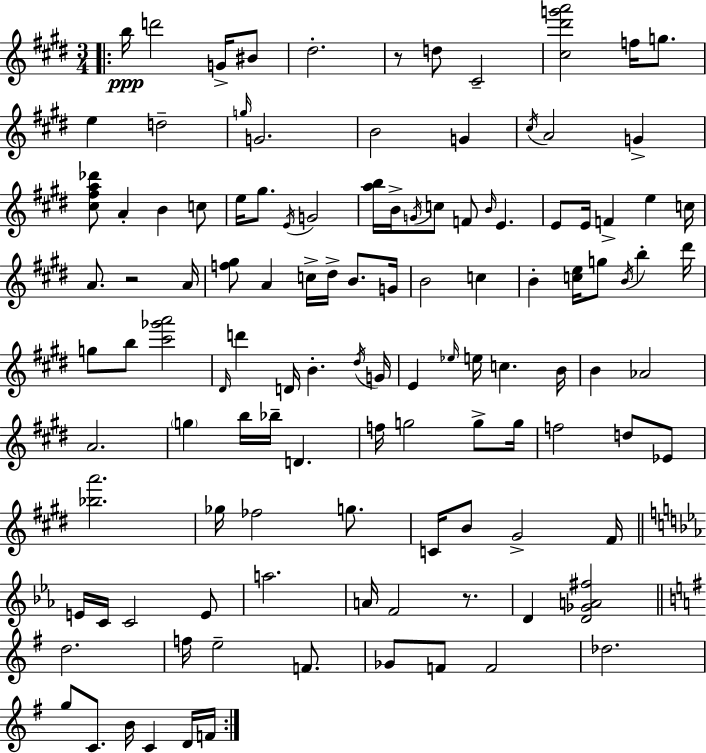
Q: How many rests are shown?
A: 3